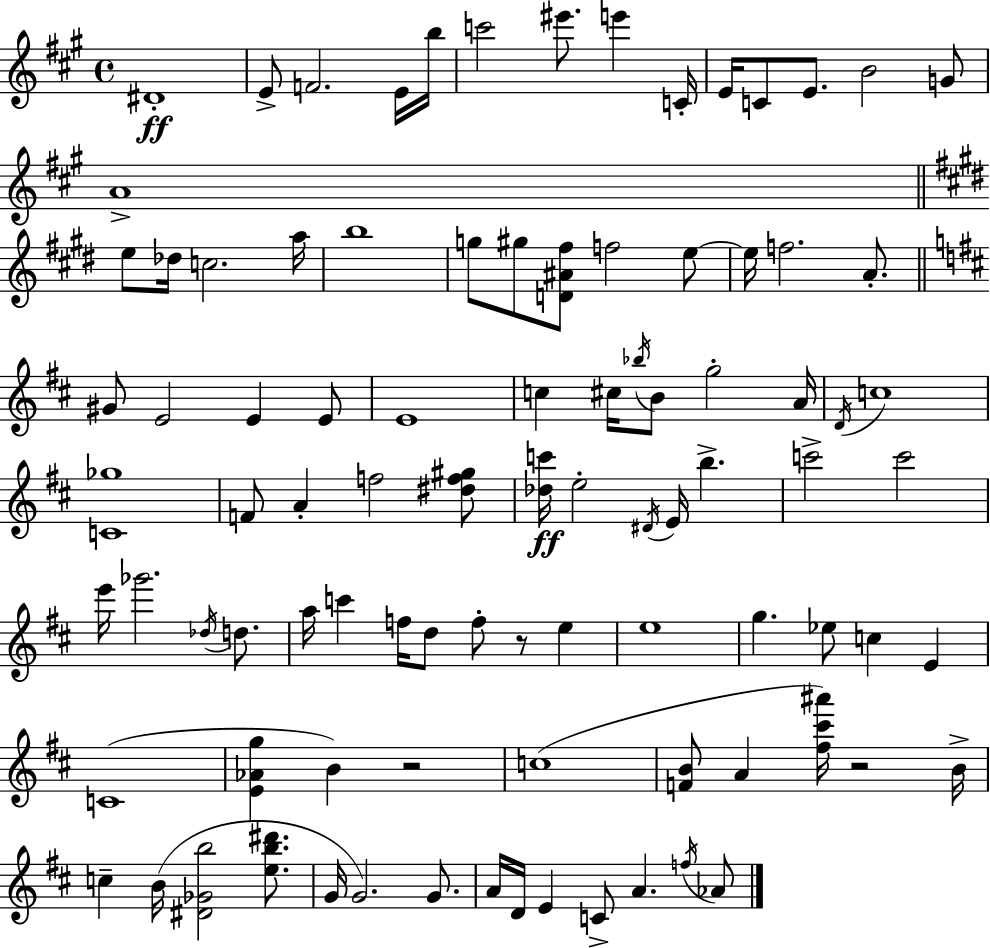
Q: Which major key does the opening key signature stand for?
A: A major